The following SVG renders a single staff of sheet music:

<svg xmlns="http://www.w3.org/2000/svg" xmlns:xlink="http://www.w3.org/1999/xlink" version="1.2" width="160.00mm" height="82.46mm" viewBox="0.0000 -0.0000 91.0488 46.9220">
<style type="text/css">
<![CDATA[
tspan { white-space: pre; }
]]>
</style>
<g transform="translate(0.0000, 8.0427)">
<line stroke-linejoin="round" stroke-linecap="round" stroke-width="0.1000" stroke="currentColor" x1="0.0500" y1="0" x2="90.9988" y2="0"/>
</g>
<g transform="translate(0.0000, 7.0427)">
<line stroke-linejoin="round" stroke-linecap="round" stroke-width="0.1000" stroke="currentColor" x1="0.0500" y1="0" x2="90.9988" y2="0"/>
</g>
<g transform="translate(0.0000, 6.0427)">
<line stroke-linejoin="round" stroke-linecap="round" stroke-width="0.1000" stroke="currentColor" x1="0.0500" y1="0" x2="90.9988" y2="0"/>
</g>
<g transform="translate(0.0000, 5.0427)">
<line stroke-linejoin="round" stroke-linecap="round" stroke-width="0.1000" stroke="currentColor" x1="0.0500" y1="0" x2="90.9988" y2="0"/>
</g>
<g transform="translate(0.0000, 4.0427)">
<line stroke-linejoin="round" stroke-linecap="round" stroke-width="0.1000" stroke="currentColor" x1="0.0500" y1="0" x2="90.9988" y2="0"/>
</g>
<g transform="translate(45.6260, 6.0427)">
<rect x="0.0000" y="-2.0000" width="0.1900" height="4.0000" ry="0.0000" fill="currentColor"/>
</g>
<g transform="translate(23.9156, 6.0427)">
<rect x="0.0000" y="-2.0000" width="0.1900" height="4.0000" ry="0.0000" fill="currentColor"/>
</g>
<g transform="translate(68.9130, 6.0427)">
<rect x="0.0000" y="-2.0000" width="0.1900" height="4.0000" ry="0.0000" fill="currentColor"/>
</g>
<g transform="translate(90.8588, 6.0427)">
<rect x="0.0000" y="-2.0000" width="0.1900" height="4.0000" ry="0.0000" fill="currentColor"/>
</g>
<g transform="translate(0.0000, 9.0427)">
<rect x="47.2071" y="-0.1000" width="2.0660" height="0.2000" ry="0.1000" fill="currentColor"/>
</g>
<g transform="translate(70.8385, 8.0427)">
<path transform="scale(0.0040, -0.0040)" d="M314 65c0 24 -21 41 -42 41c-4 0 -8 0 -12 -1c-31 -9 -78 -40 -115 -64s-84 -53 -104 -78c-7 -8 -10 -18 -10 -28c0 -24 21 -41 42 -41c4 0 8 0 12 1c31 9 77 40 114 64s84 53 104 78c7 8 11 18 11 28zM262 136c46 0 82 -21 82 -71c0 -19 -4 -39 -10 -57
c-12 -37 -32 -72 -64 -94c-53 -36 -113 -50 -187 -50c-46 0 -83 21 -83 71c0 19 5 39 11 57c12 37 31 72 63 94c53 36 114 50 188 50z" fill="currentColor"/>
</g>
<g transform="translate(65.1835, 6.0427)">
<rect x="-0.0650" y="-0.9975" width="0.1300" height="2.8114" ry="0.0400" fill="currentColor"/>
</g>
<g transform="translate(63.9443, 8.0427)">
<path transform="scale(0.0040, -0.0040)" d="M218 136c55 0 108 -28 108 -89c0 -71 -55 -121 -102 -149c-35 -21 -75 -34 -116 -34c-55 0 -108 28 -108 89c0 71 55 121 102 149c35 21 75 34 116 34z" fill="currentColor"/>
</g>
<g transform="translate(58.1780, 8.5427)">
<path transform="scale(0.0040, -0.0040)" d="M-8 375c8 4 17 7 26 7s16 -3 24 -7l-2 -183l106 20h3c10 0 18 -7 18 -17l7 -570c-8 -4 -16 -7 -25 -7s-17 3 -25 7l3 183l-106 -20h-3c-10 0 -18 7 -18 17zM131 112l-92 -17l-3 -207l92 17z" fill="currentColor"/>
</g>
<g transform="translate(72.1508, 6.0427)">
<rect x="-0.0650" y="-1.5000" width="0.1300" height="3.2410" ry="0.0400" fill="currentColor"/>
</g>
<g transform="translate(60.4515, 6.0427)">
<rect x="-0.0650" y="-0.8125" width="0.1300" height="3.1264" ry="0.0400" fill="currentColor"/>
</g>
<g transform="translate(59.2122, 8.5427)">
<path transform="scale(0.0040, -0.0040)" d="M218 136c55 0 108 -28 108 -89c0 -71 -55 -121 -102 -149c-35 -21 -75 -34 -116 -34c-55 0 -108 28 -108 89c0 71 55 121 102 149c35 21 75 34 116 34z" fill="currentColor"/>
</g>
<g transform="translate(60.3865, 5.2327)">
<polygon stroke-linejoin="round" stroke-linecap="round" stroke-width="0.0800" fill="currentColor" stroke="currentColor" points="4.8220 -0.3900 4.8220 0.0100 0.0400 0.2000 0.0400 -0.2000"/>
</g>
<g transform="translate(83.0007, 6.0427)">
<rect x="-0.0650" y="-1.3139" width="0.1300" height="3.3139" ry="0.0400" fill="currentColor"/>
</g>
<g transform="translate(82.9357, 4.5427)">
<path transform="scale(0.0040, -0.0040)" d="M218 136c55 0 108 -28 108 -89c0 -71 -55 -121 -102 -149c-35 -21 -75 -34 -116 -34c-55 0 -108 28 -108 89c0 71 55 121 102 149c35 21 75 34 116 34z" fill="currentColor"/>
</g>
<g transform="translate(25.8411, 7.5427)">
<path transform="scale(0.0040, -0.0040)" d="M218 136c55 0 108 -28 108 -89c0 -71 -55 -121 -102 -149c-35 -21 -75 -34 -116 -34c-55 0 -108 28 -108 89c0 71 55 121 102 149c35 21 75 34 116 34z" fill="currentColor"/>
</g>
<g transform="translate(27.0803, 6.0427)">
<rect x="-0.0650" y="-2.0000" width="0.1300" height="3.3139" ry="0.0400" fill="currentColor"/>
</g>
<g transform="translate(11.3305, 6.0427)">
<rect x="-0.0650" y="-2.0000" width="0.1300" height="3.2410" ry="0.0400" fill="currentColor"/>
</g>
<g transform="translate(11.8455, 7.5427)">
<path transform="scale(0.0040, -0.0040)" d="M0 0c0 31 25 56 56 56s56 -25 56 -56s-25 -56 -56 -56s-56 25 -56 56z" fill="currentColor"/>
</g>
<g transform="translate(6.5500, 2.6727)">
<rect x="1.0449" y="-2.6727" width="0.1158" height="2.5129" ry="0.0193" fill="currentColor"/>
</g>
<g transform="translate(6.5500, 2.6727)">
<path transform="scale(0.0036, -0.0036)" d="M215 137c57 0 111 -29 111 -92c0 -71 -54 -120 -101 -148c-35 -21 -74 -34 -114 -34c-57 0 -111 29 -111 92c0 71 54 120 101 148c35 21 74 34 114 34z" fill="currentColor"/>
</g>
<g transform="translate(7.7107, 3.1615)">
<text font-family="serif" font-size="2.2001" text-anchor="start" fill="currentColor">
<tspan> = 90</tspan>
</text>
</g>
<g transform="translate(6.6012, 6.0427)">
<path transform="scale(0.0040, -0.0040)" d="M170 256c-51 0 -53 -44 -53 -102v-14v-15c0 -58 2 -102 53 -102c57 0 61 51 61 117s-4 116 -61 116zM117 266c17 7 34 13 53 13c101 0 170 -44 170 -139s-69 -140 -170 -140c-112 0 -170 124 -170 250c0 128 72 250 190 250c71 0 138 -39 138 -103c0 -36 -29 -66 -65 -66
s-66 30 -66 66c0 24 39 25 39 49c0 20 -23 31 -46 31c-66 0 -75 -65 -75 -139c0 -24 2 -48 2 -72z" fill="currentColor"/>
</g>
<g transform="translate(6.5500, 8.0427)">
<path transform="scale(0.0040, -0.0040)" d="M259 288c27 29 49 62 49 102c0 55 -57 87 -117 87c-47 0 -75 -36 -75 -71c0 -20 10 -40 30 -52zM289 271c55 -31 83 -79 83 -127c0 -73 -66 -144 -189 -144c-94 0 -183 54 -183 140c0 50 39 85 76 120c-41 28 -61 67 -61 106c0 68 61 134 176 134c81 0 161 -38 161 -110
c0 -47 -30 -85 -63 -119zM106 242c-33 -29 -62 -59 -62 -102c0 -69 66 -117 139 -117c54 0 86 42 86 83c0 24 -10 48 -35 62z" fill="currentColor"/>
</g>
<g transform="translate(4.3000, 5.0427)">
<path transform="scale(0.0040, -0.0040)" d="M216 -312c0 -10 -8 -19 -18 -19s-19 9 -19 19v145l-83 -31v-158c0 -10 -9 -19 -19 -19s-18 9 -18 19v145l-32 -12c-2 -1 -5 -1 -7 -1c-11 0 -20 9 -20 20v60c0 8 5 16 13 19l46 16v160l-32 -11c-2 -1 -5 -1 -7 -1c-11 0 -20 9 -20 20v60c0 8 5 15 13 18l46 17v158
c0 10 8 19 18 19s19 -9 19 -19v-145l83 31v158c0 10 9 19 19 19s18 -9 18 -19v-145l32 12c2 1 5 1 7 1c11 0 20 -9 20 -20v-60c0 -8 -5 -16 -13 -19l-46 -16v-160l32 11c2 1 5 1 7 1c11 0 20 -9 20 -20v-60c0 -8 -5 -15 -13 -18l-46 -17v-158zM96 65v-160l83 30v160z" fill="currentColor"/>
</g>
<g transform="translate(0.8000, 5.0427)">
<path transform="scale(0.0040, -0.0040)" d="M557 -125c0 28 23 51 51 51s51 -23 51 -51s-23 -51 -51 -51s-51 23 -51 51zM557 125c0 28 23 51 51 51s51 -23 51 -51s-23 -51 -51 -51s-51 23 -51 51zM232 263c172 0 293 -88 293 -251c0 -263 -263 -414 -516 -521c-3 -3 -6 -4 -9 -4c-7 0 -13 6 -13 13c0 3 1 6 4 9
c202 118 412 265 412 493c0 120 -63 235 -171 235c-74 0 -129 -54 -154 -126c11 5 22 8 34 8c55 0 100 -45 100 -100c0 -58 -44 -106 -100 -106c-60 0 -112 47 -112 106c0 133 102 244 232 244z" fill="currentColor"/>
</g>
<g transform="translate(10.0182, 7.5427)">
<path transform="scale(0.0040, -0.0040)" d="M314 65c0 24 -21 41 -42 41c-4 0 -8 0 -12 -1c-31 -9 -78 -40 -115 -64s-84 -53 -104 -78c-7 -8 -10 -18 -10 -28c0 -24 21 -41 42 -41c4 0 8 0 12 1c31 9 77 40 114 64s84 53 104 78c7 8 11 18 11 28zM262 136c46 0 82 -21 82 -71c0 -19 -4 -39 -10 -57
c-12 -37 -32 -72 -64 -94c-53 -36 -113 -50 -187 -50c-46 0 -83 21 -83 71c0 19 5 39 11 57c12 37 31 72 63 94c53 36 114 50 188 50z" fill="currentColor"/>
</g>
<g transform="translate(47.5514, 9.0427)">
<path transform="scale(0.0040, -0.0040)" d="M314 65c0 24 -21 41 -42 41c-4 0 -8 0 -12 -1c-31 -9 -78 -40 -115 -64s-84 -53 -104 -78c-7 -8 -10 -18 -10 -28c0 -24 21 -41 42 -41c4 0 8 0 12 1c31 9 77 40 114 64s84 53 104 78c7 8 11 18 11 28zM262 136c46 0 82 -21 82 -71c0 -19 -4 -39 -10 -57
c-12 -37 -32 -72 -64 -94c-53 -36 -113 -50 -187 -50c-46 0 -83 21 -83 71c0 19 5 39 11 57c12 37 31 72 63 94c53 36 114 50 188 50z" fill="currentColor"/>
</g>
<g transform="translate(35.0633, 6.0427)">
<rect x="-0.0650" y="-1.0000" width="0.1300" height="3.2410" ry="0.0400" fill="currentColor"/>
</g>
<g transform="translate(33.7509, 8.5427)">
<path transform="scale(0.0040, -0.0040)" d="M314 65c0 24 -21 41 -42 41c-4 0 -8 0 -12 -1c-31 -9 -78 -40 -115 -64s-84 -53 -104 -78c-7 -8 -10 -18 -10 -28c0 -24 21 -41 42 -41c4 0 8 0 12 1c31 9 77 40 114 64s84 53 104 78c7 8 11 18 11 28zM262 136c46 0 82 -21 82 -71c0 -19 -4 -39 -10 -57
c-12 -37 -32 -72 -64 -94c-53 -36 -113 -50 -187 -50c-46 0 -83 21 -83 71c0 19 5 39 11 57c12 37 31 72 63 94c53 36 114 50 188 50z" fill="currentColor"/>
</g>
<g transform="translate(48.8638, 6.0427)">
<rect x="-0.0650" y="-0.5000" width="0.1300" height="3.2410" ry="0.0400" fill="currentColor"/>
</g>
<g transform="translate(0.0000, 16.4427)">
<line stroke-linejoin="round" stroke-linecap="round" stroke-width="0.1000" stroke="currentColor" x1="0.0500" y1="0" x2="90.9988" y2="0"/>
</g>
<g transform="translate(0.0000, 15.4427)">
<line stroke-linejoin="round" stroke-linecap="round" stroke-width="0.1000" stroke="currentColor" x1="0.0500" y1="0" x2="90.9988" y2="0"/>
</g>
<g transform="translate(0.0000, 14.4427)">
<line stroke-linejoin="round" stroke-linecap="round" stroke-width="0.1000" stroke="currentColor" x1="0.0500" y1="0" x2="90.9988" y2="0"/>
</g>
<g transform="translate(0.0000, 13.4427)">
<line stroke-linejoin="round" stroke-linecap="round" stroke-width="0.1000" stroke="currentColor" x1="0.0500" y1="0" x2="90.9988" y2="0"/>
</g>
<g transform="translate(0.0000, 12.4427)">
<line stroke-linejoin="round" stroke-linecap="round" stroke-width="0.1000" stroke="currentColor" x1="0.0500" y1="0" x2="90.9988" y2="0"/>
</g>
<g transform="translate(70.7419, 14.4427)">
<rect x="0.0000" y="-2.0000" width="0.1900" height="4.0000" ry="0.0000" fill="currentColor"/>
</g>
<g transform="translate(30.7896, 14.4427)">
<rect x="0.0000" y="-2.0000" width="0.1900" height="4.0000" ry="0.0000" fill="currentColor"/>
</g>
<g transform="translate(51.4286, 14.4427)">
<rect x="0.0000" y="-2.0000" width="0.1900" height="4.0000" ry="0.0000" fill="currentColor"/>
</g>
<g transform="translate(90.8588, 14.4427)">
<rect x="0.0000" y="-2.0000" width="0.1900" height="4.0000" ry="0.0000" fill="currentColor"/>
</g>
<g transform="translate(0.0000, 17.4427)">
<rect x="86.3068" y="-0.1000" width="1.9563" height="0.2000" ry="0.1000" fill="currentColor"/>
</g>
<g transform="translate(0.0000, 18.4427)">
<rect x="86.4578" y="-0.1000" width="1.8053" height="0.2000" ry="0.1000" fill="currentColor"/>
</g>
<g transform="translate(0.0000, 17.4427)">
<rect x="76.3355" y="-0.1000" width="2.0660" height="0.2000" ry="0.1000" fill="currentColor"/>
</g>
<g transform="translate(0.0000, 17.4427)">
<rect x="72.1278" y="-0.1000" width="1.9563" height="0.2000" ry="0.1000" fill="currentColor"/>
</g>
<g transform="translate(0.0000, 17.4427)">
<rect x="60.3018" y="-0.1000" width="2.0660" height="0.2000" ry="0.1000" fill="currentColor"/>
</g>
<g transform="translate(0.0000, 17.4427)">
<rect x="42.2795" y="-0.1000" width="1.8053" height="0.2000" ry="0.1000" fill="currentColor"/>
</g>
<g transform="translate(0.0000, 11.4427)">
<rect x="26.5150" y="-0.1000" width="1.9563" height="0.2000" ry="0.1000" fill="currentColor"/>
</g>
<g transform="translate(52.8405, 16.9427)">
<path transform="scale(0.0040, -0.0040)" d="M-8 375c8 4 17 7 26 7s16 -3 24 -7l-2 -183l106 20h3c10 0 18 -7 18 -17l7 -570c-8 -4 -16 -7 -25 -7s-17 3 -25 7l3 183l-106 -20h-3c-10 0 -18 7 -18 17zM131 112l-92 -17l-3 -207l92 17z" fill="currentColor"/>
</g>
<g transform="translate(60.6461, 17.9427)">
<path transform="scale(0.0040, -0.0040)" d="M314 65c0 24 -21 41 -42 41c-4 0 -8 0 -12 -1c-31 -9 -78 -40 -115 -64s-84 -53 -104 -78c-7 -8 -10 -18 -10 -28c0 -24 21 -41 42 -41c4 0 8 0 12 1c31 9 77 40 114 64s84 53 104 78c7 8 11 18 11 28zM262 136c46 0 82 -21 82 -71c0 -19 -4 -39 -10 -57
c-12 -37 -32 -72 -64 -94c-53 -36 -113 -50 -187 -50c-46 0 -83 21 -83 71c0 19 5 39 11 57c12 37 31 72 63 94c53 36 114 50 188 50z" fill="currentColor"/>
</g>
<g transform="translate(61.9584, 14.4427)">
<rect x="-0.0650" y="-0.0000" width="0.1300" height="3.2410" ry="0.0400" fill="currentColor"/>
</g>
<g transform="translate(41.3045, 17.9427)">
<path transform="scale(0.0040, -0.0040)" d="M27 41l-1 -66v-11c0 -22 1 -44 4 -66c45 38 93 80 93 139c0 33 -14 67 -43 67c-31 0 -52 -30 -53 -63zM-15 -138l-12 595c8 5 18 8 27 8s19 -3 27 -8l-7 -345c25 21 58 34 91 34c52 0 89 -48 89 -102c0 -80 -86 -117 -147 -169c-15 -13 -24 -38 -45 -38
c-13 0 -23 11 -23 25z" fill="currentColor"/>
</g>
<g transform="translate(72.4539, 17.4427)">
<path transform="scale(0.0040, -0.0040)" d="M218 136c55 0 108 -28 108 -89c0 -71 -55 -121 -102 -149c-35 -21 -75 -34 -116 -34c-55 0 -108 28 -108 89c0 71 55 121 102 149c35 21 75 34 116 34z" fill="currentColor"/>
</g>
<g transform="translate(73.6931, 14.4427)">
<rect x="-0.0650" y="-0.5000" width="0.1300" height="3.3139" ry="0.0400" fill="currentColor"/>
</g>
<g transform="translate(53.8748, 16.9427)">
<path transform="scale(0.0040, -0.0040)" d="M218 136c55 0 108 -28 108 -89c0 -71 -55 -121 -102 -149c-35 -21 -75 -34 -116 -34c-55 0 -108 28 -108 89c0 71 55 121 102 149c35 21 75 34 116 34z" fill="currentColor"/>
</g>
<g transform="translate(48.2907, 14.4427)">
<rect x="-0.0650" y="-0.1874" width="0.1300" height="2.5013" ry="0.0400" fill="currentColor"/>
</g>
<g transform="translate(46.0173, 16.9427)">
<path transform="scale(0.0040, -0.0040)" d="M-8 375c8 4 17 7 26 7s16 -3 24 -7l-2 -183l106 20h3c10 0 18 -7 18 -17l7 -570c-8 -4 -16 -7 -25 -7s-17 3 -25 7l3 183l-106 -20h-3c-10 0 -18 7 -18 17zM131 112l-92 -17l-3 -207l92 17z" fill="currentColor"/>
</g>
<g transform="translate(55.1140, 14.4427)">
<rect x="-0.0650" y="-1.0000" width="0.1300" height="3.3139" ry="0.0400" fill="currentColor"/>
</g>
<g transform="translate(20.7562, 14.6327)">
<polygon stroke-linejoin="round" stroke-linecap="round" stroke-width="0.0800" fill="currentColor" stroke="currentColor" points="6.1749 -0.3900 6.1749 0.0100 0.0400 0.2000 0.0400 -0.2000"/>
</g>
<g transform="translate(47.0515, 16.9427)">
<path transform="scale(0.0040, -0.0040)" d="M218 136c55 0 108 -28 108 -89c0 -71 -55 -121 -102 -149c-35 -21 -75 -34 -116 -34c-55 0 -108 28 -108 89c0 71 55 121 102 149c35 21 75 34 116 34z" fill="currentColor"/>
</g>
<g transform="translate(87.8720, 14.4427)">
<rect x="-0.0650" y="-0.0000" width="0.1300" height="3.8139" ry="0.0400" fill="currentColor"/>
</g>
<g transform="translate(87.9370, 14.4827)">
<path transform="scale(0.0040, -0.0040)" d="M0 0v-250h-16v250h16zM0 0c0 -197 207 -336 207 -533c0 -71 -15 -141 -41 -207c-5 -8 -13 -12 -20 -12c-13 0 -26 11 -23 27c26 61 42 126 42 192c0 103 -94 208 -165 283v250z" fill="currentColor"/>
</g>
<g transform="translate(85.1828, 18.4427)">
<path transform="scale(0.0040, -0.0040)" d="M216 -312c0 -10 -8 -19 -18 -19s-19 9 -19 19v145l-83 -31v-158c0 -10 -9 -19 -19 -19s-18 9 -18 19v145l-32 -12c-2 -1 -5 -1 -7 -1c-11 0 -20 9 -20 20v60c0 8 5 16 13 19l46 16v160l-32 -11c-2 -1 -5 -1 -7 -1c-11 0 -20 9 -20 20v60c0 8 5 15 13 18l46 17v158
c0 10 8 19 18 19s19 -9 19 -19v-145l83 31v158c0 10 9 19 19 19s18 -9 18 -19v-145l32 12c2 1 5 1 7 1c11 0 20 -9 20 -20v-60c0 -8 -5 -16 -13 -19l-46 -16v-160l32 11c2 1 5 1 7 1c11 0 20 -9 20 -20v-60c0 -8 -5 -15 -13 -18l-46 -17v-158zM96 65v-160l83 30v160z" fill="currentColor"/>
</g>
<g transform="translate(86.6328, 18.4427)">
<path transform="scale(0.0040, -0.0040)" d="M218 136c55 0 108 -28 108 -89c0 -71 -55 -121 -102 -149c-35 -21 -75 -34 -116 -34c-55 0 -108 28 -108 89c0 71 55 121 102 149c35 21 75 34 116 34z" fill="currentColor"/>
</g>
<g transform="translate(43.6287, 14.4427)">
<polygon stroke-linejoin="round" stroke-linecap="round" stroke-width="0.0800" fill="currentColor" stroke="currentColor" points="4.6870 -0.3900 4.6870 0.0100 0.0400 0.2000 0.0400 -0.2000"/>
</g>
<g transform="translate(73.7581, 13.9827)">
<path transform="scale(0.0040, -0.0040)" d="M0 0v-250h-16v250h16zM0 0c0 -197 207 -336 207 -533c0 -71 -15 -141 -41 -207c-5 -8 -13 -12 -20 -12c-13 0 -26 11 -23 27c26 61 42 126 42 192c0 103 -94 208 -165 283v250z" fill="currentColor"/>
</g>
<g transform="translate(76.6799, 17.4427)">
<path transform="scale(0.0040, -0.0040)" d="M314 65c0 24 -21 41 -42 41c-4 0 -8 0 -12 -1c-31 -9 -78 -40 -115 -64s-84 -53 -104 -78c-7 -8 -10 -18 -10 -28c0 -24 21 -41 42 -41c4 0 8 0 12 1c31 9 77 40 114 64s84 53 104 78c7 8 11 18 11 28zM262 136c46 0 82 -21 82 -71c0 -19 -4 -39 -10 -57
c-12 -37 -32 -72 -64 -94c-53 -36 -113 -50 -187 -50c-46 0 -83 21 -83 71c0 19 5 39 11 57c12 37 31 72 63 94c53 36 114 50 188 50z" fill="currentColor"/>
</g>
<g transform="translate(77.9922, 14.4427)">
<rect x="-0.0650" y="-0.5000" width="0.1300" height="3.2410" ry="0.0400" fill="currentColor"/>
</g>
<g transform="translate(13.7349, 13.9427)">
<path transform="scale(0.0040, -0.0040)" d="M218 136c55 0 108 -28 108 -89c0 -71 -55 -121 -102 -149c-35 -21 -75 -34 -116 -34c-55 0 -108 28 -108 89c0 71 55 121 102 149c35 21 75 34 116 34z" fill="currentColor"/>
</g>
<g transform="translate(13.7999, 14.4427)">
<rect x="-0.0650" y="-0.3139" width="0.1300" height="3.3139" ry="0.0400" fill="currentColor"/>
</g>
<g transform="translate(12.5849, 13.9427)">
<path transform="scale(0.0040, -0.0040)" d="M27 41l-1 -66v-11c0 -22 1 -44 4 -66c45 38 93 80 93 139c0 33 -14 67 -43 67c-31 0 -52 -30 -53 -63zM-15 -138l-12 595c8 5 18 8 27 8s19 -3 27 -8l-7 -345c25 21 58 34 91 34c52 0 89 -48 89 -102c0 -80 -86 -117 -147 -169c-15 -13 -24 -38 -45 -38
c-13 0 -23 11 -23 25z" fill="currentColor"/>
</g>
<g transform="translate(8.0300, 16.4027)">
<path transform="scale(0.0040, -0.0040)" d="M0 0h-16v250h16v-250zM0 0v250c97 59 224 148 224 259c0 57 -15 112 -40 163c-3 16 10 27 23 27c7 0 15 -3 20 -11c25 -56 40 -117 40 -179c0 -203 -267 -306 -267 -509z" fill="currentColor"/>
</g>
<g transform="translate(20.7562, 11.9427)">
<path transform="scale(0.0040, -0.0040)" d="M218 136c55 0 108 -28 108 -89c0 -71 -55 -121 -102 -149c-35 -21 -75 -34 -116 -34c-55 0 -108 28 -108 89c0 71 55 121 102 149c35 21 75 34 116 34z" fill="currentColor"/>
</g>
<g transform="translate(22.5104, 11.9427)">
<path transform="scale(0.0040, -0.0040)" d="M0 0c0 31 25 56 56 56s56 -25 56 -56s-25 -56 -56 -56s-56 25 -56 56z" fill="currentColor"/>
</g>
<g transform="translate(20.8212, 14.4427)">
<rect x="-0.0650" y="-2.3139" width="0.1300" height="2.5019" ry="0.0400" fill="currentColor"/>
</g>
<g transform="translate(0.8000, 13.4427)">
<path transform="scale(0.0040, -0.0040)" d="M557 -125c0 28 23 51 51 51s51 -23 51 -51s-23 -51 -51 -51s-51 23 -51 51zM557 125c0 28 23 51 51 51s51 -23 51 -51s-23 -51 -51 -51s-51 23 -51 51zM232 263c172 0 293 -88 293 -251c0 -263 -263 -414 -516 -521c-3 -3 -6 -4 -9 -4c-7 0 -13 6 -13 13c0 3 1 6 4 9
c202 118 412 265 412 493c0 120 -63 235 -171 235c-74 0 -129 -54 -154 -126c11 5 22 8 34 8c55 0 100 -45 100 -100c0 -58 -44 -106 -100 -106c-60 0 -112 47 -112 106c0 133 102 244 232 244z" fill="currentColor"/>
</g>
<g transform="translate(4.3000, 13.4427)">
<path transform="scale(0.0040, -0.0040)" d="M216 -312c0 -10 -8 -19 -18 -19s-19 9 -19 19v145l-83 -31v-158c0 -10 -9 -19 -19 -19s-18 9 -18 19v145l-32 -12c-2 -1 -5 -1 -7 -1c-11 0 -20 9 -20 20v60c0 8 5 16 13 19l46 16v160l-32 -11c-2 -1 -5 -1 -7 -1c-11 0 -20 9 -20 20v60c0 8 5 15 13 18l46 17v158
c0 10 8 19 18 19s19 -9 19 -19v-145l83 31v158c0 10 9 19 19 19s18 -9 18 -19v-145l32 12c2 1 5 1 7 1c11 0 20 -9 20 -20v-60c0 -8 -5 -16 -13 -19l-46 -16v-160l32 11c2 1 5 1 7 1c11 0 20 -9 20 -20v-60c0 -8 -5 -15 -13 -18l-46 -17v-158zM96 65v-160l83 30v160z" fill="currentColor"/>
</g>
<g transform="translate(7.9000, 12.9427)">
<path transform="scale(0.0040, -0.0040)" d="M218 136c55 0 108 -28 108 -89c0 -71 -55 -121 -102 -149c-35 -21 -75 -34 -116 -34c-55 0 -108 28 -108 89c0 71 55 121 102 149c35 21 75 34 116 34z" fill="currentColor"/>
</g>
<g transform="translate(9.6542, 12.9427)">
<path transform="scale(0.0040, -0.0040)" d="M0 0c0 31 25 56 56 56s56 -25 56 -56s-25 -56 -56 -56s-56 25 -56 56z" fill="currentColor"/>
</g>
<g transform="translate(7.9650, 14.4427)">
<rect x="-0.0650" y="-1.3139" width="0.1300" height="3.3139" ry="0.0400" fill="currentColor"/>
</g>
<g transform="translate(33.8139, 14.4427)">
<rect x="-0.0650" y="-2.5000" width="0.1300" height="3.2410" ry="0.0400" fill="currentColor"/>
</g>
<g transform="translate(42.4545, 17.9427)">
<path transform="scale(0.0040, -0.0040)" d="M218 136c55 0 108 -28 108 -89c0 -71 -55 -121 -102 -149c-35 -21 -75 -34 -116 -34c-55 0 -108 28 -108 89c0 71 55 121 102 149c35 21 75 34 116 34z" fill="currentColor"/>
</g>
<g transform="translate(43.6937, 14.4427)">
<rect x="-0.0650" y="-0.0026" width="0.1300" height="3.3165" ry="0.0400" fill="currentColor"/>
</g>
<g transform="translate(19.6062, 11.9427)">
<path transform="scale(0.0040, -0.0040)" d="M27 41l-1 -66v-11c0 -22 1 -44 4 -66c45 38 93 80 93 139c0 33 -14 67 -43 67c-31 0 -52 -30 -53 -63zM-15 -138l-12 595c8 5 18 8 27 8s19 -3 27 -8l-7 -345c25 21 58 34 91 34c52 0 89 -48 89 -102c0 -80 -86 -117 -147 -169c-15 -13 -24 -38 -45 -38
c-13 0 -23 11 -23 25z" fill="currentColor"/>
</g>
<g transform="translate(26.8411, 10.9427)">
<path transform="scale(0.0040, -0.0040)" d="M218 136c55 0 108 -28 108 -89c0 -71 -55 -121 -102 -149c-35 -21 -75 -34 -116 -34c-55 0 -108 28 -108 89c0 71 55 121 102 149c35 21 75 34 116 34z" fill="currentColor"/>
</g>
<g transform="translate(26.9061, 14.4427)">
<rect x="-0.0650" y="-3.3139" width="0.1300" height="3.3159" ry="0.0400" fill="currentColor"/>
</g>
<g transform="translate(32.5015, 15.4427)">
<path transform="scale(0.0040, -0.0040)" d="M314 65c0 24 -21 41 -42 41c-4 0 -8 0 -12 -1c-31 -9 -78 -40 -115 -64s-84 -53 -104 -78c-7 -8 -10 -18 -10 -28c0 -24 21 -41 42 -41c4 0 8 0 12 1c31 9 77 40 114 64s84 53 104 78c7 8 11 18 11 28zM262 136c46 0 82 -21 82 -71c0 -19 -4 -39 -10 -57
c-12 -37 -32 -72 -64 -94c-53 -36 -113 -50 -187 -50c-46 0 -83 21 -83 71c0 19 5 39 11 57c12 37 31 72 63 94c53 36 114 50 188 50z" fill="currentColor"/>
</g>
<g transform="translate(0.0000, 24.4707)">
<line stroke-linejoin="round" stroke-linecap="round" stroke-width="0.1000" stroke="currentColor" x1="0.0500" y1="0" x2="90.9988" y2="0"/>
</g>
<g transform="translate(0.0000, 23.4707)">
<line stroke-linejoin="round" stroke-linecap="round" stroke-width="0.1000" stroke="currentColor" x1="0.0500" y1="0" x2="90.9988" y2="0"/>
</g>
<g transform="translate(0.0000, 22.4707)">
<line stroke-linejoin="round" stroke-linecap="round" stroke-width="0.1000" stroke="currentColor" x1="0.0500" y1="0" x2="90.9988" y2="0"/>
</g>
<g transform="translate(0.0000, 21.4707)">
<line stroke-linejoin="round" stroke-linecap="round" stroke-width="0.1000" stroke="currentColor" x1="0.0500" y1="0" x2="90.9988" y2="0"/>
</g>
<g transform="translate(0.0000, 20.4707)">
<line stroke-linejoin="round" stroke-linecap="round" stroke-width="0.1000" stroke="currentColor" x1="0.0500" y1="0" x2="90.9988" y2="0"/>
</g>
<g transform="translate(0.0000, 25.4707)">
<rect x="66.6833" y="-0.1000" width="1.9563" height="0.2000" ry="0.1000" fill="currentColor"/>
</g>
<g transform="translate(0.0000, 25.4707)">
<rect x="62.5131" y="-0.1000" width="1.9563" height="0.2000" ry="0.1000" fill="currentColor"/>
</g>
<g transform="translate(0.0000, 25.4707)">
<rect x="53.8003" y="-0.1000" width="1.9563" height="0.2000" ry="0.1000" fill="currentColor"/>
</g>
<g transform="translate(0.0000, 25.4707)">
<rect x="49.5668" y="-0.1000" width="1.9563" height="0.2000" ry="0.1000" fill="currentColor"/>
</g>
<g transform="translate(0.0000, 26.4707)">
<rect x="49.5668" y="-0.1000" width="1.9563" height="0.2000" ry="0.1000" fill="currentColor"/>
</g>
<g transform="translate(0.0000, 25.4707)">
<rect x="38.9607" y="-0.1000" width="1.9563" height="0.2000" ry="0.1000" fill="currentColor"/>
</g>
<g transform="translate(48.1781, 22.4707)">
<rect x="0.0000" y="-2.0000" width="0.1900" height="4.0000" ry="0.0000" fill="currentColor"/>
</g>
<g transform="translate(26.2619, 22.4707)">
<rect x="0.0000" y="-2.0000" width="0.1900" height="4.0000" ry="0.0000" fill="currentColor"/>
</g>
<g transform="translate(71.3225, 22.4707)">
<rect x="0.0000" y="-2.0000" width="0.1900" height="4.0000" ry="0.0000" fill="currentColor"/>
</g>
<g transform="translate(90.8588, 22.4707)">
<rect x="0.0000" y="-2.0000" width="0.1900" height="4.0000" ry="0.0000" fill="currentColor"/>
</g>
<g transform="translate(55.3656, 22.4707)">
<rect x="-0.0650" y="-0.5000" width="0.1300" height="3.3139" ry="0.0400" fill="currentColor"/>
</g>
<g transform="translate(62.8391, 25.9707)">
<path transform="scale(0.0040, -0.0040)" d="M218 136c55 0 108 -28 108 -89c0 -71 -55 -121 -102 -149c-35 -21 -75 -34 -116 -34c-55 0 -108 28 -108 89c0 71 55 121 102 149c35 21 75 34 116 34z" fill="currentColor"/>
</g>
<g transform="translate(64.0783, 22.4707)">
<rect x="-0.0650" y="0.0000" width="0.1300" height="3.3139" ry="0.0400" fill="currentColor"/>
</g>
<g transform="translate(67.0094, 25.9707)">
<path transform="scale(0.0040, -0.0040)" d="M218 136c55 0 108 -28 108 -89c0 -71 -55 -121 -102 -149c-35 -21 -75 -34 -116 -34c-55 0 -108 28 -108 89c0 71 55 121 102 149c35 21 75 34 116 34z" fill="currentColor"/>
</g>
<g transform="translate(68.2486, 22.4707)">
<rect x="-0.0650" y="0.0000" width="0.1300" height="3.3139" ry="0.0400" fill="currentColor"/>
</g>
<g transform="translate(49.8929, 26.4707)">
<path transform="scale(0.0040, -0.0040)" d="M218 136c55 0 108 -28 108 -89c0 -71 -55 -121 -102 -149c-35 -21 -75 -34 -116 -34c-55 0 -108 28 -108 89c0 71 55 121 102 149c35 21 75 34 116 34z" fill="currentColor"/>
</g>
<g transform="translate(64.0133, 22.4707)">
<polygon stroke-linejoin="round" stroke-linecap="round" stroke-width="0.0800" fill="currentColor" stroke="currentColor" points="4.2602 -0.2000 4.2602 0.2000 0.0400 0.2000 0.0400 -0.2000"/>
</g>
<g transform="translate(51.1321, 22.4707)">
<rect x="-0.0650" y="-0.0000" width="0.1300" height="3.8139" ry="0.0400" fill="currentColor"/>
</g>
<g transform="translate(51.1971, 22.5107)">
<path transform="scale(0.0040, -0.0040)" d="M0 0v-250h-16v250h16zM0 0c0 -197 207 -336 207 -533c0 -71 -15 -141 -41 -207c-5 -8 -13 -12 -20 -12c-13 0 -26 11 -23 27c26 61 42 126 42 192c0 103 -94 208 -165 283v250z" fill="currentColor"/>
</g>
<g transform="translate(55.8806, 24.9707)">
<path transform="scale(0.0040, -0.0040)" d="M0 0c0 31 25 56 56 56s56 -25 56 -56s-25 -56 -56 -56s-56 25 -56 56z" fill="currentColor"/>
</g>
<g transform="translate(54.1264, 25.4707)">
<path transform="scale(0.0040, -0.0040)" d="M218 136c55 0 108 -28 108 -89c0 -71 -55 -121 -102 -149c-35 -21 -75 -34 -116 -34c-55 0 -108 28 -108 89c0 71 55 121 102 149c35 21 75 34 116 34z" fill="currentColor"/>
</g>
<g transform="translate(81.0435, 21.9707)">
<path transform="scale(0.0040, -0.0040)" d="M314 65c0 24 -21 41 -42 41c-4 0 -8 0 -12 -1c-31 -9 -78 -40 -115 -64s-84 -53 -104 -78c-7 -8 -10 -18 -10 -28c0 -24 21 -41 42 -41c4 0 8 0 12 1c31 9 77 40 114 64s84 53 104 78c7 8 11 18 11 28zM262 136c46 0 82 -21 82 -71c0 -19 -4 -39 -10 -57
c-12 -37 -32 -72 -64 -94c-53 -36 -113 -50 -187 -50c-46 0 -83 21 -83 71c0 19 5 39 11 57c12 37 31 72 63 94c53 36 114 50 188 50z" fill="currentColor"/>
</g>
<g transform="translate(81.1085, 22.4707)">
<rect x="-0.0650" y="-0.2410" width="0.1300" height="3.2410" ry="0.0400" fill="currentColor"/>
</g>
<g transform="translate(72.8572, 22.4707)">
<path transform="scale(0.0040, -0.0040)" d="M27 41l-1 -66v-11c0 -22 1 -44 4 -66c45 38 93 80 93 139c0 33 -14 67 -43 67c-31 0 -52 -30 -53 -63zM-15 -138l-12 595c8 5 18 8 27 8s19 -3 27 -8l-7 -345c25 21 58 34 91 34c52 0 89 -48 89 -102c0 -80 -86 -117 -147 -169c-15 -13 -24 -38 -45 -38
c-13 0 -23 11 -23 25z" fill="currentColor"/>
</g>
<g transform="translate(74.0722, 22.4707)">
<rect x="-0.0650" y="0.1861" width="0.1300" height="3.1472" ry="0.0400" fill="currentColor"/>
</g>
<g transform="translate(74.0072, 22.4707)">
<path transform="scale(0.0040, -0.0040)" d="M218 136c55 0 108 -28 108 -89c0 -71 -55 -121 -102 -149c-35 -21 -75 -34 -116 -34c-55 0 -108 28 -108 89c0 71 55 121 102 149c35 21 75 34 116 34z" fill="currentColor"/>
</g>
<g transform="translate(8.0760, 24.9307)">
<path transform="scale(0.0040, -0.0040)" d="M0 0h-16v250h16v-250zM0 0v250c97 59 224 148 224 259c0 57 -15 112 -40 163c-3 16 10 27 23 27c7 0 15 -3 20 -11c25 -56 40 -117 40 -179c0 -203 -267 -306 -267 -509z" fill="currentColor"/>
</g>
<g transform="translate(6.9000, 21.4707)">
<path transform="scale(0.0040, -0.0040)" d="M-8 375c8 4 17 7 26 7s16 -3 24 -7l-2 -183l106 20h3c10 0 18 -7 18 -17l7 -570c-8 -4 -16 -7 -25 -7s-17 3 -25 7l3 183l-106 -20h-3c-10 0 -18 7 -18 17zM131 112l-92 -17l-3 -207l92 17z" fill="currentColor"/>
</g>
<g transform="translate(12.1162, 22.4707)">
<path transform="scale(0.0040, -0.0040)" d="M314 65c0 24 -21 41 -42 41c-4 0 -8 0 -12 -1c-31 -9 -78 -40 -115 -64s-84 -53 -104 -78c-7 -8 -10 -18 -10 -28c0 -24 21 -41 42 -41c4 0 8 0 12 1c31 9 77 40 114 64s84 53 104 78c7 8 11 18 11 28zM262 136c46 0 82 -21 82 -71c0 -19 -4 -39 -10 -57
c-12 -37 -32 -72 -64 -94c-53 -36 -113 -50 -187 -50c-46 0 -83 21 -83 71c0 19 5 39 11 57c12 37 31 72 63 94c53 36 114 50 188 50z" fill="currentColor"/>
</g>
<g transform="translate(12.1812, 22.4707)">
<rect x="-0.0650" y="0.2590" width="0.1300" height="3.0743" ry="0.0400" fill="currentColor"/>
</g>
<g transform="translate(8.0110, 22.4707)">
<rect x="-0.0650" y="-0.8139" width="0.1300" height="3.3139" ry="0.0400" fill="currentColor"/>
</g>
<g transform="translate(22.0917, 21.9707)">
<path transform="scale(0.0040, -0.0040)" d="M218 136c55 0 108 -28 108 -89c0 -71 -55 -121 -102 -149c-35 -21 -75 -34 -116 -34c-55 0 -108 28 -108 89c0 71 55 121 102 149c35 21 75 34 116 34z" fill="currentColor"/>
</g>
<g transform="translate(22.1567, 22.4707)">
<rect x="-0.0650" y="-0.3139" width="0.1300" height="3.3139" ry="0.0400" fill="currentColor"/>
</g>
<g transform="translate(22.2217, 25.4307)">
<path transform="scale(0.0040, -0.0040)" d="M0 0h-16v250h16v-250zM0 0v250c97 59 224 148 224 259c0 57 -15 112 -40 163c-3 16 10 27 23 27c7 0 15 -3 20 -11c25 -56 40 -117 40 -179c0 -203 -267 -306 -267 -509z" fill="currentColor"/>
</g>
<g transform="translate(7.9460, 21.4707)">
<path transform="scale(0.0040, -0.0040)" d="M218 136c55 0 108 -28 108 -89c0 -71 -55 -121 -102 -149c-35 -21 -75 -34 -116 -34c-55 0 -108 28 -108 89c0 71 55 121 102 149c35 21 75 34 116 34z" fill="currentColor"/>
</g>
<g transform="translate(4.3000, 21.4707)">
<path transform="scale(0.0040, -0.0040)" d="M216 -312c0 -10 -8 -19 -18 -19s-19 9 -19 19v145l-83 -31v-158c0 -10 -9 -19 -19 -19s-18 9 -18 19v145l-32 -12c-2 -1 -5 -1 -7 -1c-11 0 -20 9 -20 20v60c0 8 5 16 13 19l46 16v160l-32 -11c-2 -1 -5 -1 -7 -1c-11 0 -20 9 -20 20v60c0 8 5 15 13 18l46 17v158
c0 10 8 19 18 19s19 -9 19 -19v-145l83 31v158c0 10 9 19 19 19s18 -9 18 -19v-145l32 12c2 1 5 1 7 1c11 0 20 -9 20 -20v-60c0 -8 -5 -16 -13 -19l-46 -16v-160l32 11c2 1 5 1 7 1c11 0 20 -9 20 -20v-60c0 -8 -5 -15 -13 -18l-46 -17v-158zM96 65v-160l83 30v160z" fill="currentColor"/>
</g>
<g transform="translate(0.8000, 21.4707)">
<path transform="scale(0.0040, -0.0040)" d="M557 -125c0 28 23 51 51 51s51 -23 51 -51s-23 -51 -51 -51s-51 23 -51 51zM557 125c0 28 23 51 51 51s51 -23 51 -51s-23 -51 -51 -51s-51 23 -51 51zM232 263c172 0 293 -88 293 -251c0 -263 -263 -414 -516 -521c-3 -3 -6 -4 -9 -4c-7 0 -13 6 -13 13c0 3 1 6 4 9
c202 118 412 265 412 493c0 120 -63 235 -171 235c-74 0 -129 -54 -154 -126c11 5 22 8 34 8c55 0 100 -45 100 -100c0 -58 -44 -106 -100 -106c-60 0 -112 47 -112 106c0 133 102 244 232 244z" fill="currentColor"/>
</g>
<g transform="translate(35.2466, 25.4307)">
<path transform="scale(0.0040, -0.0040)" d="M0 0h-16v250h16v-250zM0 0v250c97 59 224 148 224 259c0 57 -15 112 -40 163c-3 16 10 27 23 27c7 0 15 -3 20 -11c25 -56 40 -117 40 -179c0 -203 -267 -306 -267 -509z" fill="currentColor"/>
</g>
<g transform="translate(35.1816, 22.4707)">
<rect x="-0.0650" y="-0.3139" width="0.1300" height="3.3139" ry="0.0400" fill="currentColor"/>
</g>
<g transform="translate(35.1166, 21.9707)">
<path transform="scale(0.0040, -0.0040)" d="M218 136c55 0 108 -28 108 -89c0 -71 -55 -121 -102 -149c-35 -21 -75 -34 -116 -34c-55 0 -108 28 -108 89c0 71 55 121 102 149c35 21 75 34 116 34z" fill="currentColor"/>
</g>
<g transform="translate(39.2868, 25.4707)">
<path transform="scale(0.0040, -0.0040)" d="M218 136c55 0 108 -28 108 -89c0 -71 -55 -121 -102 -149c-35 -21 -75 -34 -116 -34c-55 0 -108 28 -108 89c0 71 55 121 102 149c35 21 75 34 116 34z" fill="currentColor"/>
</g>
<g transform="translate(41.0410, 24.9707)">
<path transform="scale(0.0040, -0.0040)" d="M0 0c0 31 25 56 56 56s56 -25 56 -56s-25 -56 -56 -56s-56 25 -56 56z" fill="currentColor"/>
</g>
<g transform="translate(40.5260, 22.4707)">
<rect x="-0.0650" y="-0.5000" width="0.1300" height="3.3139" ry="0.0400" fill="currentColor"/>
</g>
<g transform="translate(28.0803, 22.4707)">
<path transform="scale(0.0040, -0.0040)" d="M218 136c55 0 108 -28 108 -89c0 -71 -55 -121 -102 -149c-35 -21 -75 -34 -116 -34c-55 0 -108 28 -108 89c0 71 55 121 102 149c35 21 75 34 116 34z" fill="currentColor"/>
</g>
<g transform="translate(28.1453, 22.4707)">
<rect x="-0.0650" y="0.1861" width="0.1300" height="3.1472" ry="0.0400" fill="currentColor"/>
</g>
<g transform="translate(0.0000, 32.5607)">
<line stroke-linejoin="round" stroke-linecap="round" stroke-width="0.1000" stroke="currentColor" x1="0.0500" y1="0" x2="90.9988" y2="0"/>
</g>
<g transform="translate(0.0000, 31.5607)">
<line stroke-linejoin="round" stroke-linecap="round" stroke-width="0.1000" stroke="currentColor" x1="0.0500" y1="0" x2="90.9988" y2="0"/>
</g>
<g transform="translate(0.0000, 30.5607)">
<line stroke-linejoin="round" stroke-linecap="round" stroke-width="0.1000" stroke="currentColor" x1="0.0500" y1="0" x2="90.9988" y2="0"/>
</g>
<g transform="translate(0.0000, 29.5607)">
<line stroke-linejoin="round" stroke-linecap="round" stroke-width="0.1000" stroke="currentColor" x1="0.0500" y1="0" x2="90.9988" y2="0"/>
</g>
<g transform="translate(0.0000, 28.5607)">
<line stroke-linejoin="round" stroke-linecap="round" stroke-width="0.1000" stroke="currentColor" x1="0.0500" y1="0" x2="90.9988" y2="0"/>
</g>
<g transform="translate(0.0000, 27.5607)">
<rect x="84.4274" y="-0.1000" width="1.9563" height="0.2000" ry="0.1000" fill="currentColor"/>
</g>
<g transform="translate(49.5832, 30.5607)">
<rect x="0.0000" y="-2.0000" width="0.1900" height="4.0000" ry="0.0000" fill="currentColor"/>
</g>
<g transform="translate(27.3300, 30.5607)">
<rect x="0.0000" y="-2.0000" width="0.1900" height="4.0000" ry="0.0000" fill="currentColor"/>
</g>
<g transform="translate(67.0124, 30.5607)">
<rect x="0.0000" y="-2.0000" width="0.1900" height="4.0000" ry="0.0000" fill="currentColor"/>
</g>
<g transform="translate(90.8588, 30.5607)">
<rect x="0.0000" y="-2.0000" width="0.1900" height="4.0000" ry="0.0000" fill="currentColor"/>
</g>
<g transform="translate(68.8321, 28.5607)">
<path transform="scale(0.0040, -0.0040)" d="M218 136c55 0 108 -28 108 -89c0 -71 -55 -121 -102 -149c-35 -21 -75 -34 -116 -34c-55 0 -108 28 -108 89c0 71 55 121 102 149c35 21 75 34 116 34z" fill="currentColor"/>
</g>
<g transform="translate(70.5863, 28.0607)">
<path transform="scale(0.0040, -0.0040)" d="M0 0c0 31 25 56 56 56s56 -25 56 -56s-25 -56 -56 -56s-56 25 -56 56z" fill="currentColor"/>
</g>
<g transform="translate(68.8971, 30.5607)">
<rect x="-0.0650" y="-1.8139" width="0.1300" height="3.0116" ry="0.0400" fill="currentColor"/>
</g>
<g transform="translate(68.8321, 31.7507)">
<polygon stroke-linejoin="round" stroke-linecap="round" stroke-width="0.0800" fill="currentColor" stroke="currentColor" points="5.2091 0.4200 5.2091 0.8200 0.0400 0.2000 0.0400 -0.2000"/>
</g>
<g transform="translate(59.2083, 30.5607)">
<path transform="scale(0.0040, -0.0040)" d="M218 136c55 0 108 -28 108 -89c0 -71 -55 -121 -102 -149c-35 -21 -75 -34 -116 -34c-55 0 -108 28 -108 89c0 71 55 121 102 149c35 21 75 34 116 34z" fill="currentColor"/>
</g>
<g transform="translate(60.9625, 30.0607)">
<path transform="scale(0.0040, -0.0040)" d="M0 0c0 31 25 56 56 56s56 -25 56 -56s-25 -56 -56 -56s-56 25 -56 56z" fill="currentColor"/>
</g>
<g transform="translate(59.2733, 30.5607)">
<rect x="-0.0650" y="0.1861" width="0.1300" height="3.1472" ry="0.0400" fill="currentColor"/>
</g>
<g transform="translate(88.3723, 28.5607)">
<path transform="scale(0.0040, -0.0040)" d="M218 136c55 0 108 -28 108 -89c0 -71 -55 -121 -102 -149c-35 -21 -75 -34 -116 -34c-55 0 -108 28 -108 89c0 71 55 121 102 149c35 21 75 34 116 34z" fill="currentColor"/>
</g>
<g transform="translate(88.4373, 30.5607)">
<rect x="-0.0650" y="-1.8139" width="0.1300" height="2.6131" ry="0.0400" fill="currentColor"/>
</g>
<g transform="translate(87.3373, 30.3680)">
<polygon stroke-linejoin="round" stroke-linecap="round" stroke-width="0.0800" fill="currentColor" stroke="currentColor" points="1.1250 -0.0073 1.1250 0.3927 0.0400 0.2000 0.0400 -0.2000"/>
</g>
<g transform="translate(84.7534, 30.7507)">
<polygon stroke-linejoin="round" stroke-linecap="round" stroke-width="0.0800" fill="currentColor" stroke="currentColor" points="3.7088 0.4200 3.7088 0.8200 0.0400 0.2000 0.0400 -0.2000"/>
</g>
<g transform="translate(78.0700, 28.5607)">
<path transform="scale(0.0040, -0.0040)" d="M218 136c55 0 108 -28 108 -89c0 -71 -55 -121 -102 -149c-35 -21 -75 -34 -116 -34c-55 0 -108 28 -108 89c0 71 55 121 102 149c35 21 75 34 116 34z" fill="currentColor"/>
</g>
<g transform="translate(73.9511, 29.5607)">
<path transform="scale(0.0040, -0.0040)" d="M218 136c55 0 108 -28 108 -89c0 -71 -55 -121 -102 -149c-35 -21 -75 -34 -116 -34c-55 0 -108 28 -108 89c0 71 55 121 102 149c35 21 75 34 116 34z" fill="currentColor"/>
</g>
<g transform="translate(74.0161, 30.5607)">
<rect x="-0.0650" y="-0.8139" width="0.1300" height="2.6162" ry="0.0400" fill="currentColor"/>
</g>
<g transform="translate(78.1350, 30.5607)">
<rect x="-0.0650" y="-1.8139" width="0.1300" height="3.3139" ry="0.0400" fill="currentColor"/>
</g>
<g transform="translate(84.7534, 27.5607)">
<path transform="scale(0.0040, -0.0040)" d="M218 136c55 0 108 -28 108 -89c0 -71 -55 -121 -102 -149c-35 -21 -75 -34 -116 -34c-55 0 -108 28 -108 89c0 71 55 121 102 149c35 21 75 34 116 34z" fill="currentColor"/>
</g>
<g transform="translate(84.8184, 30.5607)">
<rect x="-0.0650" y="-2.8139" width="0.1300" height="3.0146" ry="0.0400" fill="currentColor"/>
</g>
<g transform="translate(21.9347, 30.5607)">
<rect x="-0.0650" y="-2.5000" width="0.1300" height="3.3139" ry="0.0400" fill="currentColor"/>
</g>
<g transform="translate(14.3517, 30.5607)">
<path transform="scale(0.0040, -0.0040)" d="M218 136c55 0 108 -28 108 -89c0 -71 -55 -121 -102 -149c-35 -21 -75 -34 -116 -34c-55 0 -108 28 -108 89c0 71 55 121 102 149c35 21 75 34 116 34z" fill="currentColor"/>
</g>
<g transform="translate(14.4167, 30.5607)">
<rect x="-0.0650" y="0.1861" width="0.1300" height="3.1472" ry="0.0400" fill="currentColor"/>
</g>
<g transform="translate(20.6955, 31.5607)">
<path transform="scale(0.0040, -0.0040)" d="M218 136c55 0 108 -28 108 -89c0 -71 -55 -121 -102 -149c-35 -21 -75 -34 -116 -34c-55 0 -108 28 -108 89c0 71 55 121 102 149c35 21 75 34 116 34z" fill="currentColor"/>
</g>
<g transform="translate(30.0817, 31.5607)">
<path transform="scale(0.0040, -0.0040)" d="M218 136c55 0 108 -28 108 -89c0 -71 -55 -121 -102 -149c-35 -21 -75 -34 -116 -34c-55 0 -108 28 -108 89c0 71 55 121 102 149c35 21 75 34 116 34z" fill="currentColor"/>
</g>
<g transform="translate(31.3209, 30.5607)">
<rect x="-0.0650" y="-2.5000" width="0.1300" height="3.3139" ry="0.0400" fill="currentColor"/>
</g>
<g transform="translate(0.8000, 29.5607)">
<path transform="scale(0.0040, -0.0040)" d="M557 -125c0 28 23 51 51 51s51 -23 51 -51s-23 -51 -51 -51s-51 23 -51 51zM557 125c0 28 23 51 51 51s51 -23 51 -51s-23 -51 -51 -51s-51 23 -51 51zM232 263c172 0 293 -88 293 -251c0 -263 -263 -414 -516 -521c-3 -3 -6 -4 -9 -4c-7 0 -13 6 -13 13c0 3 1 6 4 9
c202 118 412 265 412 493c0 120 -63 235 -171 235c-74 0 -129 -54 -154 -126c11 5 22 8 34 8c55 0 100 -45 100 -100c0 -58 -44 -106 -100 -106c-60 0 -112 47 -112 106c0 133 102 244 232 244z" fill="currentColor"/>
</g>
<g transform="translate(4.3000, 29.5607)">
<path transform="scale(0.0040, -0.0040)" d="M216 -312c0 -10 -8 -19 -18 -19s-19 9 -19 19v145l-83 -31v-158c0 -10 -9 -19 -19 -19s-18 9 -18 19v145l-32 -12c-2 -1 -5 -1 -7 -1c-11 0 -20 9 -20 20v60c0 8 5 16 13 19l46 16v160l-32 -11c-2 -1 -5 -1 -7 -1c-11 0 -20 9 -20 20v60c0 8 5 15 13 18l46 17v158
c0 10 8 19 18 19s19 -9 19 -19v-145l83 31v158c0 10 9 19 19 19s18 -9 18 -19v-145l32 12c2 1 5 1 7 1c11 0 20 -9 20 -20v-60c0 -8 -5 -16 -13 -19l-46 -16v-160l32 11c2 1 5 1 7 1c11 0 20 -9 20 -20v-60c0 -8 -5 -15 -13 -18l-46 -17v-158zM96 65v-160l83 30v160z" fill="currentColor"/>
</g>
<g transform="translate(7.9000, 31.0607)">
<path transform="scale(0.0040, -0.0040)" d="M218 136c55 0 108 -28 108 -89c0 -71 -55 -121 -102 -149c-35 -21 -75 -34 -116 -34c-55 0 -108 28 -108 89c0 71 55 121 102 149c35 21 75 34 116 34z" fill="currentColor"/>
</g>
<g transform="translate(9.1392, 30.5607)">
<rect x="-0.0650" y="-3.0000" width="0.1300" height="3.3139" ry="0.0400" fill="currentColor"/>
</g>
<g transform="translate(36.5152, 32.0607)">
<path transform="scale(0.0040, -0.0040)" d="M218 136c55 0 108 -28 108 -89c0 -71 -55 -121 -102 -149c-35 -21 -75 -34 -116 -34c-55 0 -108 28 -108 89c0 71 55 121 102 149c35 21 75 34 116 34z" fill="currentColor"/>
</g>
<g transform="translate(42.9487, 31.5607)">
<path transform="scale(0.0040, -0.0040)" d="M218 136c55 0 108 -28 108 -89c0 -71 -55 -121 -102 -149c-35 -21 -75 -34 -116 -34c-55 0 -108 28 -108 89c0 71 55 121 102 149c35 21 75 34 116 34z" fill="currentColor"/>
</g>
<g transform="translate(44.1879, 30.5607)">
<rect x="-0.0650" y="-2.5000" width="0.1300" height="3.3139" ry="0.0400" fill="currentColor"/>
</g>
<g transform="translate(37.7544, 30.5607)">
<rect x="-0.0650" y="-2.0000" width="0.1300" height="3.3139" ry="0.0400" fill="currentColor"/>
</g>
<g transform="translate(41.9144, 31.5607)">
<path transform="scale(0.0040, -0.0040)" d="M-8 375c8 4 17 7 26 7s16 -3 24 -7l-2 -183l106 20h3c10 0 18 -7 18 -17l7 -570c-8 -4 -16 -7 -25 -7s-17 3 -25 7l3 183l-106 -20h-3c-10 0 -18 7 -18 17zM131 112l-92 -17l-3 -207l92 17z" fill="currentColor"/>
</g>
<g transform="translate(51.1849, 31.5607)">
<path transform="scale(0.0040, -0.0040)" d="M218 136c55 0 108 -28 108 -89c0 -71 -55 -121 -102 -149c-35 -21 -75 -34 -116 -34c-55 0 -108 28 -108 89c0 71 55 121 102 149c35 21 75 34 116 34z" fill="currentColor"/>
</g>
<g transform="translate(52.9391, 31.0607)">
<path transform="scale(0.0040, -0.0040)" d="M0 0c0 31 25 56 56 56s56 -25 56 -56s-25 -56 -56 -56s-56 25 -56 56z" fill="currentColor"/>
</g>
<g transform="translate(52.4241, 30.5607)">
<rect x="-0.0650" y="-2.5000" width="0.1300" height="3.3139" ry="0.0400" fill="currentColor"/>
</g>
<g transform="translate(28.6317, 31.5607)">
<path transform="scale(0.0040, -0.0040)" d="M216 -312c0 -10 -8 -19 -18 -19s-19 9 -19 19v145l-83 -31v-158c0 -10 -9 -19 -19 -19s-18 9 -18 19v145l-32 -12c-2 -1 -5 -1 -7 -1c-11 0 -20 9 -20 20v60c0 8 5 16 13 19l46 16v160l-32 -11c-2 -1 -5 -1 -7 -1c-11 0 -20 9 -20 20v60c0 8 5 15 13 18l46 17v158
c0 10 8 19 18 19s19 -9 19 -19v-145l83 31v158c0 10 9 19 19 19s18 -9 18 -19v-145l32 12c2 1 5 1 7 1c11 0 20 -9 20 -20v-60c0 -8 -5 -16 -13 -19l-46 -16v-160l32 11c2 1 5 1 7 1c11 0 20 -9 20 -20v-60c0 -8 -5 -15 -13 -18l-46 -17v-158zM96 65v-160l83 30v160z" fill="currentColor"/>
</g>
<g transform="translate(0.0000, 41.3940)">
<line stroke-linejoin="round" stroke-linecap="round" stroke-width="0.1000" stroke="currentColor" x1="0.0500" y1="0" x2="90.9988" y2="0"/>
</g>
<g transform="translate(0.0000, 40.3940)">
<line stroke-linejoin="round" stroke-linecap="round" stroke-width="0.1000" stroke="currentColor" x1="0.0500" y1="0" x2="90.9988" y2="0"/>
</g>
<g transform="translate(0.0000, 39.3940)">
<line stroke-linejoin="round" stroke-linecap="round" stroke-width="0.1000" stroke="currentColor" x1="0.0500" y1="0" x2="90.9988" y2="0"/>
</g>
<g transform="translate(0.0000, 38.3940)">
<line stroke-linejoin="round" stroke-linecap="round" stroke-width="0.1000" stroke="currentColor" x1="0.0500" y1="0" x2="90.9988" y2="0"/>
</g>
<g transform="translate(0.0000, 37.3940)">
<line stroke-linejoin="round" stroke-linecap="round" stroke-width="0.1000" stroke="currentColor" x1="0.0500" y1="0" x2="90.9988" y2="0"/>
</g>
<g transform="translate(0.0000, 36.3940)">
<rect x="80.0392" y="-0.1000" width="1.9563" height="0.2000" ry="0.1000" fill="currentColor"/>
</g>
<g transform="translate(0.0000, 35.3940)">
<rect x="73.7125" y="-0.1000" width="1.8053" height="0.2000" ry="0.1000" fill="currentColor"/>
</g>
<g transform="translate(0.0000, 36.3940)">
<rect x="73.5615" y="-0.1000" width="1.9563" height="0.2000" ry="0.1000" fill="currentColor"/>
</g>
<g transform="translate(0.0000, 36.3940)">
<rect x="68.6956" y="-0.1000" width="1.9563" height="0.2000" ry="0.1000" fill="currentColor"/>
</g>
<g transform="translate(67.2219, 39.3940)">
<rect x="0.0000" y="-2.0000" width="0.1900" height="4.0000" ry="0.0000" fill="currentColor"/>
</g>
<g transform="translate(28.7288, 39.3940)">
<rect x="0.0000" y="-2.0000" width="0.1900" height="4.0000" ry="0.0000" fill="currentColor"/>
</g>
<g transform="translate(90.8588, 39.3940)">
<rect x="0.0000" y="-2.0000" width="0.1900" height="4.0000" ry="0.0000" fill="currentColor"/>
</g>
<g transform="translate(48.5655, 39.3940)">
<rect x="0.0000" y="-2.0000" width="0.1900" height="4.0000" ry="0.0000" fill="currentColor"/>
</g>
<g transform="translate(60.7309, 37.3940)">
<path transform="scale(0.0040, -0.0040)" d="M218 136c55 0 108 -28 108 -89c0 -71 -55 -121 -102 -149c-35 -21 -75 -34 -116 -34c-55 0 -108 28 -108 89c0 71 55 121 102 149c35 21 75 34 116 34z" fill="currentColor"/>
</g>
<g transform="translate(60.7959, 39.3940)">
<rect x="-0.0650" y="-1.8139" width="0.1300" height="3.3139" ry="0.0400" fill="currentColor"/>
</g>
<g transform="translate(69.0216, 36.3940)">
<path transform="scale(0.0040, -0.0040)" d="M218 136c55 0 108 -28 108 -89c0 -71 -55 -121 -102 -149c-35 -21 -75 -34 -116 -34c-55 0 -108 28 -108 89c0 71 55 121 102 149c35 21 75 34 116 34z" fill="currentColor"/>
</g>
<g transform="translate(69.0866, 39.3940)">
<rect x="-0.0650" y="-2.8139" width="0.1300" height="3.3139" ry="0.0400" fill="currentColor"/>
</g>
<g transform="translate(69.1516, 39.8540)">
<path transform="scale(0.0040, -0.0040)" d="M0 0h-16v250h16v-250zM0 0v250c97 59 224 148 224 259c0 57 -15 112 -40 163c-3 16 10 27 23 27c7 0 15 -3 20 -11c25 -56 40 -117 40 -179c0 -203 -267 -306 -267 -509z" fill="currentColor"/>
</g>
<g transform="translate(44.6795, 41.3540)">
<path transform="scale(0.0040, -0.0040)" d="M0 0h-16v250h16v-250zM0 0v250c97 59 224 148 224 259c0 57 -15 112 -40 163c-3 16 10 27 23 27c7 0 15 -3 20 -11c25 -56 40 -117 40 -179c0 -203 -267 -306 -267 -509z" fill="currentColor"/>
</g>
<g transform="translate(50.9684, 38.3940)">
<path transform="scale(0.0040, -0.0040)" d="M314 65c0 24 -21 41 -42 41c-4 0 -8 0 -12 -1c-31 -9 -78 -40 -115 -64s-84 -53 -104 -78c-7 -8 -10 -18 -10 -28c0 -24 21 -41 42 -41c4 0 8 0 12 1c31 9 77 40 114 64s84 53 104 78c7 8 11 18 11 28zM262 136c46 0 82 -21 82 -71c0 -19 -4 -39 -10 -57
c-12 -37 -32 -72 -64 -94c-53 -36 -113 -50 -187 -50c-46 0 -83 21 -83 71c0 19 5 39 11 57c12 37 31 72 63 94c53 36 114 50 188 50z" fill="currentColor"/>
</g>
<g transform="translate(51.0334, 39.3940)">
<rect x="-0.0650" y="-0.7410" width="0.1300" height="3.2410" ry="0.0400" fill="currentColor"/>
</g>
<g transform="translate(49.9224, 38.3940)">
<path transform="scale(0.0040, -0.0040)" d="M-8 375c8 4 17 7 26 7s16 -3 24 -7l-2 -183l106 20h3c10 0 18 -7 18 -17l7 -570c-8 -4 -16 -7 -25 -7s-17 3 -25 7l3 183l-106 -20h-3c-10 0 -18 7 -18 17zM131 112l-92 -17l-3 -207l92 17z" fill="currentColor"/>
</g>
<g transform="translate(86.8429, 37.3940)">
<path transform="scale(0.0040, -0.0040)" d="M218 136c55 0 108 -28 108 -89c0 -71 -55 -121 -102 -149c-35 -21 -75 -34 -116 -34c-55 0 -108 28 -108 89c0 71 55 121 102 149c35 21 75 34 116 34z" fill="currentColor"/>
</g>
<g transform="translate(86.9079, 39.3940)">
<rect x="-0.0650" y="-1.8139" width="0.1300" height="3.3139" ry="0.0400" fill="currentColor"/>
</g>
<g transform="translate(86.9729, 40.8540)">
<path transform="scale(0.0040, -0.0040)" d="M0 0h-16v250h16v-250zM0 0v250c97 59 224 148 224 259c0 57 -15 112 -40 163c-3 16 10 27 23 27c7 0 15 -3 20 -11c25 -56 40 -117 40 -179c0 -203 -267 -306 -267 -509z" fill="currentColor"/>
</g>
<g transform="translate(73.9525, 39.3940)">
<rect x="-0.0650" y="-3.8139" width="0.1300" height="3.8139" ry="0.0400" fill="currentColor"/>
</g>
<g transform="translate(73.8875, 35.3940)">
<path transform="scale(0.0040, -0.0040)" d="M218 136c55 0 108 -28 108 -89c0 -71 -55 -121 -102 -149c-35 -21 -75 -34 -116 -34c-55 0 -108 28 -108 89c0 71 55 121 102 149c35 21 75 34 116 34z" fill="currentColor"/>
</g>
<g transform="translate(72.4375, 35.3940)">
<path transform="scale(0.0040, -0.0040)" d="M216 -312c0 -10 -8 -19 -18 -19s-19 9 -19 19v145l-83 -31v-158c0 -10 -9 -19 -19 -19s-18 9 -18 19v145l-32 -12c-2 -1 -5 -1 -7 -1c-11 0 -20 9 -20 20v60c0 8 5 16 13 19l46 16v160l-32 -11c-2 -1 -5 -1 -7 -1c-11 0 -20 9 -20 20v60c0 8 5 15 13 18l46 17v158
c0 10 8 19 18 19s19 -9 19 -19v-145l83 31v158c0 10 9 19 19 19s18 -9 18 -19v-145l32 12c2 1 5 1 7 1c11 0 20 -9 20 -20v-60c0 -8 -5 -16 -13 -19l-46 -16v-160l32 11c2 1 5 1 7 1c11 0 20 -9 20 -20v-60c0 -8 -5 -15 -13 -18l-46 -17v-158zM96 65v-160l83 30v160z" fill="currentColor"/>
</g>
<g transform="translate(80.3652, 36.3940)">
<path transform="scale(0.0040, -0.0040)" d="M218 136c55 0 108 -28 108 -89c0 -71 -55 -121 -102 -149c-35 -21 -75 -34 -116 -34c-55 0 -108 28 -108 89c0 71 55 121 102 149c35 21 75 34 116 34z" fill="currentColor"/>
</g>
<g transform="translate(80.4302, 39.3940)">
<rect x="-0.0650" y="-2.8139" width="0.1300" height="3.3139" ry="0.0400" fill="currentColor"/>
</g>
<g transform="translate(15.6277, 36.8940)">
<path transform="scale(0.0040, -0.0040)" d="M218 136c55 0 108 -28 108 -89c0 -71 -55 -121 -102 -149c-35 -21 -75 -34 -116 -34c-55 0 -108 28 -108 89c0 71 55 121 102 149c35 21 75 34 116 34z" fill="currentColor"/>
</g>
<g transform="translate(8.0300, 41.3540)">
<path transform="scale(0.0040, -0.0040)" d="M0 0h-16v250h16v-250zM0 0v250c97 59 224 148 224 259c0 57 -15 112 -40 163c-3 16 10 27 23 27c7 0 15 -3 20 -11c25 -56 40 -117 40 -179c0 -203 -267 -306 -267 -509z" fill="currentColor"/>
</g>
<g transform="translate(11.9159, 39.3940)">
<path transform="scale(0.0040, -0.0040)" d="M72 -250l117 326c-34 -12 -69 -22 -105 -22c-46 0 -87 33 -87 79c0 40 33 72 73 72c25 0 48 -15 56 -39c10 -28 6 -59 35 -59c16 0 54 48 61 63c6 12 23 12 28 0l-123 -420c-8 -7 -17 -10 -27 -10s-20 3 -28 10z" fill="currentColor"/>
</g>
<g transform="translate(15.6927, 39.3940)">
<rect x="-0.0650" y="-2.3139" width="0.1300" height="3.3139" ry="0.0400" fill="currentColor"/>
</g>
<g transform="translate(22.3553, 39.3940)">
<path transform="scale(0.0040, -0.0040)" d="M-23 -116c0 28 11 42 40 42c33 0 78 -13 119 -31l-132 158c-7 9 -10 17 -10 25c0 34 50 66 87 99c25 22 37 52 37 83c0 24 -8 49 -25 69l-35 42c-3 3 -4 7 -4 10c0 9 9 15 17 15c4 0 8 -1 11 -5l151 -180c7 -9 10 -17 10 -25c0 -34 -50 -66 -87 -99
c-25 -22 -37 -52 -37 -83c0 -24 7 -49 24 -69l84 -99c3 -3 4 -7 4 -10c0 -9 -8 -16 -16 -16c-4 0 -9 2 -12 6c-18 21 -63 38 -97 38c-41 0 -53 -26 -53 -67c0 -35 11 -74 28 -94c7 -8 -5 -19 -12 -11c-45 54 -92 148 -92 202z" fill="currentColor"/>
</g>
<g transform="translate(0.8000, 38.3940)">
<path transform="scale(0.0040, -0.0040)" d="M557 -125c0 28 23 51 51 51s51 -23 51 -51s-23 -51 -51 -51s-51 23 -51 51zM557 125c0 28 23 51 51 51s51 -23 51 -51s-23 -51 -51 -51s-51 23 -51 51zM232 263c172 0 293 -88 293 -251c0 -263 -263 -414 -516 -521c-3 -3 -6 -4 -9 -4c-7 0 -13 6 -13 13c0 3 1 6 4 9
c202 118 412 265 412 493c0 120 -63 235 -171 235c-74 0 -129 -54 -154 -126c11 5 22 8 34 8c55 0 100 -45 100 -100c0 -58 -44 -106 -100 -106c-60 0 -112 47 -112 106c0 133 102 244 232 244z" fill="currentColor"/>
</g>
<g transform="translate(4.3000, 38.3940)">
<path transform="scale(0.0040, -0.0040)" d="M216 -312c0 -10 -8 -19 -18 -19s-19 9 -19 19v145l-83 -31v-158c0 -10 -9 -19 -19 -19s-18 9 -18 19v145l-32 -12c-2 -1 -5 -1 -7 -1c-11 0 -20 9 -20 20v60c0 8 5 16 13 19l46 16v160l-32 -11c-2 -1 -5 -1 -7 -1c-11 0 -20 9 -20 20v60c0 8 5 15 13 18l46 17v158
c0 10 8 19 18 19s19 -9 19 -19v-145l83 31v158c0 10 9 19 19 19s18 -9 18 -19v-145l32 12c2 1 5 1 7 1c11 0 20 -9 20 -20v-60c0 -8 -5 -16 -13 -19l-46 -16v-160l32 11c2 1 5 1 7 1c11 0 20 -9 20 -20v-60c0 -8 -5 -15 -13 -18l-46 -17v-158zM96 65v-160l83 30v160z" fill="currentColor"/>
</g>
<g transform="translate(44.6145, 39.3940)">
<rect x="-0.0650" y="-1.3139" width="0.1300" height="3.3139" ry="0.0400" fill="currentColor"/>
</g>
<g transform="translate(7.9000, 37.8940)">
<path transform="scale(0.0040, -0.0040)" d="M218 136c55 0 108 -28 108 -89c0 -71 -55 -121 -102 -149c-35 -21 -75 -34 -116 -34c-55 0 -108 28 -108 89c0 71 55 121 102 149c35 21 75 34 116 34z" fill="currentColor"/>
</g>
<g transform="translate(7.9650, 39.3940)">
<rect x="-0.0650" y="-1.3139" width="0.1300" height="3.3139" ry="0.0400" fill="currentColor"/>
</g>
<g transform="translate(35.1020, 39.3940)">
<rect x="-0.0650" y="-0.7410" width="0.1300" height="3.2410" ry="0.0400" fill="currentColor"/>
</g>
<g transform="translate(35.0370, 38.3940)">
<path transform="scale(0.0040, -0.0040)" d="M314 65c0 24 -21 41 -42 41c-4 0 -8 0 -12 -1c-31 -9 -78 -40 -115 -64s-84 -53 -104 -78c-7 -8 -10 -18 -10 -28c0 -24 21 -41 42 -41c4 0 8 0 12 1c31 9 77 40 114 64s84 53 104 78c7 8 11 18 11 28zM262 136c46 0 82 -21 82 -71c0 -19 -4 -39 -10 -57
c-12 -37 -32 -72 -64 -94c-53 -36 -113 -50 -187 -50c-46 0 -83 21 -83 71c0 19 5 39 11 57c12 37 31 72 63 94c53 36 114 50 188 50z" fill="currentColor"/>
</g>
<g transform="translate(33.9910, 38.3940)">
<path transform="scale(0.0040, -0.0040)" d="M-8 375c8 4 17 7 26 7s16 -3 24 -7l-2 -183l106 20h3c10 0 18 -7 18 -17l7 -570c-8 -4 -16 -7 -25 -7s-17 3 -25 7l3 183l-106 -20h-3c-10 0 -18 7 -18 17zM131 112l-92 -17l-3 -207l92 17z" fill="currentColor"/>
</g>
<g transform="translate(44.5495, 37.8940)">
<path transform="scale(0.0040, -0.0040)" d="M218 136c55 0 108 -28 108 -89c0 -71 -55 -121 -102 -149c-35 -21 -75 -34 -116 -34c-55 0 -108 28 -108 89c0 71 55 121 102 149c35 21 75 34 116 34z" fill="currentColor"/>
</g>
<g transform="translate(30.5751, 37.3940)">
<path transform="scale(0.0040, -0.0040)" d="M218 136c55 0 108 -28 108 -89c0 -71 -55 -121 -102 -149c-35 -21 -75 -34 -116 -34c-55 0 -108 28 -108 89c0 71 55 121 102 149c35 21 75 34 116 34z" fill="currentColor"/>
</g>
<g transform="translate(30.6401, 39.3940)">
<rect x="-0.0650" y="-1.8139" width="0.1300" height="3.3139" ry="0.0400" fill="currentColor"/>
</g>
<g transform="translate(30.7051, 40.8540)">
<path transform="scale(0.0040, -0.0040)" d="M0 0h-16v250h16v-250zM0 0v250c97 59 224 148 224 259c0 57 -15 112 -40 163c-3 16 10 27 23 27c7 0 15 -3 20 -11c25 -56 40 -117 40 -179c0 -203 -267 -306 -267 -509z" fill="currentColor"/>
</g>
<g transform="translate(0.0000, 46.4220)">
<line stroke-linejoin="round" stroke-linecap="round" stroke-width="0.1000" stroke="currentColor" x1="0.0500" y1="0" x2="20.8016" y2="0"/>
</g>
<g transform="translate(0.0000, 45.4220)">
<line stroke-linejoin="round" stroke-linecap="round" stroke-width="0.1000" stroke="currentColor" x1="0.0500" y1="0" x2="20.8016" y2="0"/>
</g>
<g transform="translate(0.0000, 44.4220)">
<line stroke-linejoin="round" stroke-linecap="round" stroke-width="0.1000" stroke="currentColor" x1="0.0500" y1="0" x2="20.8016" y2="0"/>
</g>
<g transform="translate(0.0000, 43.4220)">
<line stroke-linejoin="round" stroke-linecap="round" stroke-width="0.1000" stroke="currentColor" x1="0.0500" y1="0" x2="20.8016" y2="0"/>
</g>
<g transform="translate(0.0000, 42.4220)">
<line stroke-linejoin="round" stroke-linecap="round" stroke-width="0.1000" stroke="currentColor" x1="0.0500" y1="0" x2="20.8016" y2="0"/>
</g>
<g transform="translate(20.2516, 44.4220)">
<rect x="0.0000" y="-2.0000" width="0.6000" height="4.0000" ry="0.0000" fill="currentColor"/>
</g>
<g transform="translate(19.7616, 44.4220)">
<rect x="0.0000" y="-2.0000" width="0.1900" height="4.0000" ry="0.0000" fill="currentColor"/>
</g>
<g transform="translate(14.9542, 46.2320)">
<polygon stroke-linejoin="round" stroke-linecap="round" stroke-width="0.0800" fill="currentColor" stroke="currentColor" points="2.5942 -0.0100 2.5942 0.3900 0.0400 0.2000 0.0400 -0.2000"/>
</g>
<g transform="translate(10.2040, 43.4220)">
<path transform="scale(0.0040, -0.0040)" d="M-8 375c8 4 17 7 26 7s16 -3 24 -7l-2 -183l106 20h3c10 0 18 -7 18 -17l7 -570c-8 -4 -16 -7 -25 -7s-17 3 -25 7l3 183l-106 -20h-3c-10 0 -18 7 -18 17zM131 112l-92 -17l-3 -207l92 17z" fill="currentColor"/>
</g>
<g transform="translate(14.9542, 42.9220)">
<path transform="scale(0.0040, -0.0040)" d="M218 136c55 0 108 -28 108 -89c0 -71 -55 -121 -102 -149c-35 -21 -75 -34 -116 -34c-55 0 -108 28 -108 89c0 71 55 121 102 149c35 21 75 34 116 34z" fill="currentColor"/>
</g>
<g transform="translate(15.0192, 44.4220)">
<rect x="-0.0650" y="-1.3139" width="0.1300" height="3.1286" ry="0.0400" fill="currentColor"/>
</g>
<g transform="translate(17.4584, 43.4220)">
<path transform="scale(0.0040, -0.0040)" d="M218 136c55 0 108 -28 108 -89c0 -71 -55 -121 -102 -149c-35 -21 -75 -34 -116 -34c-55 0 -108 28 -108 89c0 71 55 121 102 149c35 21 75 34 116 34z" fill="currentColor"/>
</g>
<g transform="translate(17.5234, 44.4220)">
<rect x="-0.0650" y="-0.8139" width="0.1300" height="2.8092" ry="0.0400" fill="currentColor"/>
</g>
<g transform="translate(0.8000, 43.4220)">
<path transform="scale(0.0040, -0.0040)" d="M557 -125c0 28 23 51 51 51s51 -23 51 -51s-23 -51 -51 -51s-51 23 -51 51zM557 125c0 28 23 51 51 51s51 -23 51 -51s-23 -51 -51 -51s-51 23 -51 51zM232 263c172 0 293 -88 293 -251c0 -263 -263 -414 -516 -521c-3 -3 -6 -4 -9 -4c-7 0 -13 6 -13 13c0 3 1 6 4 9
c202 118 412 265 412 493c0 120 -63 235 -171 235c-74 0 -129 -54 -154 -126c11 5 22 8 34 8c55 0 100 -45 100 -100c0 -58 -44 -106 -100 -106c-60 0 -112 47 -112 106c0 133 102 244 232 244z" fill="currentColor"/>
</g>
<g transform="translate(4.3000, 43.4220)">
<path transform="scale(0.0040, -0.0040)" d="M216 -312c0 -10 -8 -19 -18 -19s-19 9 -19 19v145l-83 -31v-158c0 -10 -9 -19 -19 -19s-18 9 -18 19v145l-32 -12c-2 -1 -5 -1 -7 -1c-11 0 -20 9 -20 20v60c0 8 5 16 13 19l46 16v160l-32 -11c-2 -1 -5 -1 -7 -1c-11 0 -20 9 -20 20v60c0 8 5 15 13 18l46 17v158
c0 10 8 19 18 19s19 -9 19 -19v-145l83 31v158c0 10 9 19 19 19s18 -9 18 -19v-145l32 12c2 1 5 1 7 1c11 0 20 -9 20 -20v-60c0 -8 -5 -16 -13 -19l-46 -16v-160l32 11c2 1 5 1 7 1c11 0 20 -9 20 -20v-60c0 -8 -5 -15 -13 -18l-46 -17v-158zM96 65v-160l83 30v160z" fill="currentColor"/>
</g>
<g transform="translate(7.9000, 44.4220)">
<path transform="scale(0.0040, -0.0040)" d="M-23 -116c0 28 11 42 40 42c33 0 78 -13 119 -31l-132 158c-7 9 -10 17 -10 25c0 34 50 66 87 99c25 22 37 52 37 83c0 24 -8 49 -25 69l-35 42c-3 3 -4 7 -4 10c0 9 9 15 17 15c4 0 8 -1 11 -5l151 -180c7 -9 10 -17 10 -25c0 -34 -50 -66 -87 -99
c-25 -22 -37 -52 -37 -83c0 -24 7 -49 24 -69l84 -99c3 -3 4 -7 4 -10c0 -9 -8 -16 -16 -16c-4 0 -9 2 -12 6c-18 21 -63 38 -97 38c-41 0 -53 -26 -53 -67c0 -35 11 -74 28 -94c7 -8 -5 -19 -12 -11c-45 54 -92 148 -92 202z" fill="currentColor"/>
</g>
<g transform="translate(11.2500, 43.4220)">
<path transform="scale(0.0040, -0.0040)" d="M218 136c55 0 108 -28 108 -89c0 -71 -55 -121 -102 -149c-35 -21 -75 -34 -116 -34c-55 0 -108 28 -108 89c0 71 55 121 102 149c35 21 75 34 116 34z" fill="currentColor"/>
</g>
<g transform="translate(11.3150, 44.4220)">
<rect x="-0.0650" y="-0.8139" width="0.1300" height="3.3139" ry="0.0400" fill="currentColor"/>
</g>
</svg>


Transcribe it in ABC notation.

X:1
T:
M:6/8
L:1/8
Q:1/4=90
K:G clef=bass
A,,6 | A,,2 F,,4 | E,,4 =F,, G,, | G,,4 G,2 |
G,3/2 _E,2 _B,3/2 D | B,,4 _D,, =F,, | =F,,2 D,,4 | E,, E,,4 ^C,, |
=F, D,4 E, | D,2 E, E,,3 | C,, E,,3 D,, D,, | _D,2 E,4 |
C,2 D,2 B,,2 | ^B,,2 A,,2 =B,,2 | B,,3 D,3 | A,3/2 F, A,2 C A,/2 |
G, z B,2 z2 | A, =F,4 G, | =F,4 A,2 | C ^E2 C2 A, |
z2 =F,2 G, =F, |]